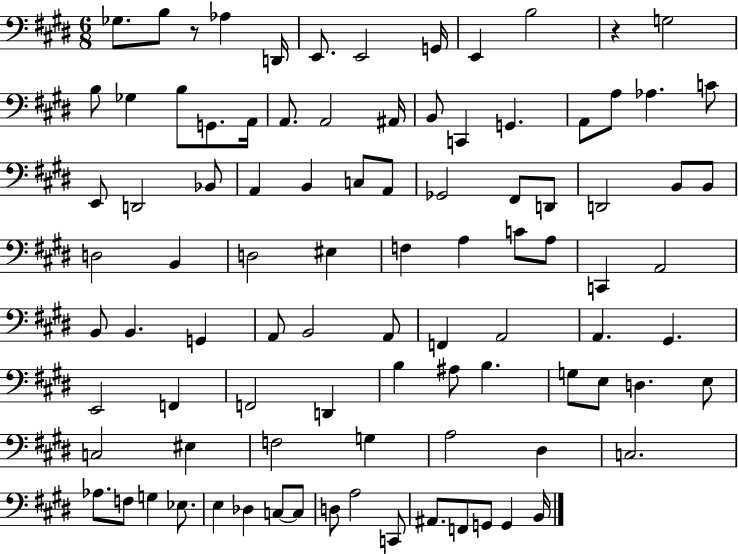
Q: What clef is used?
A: bass